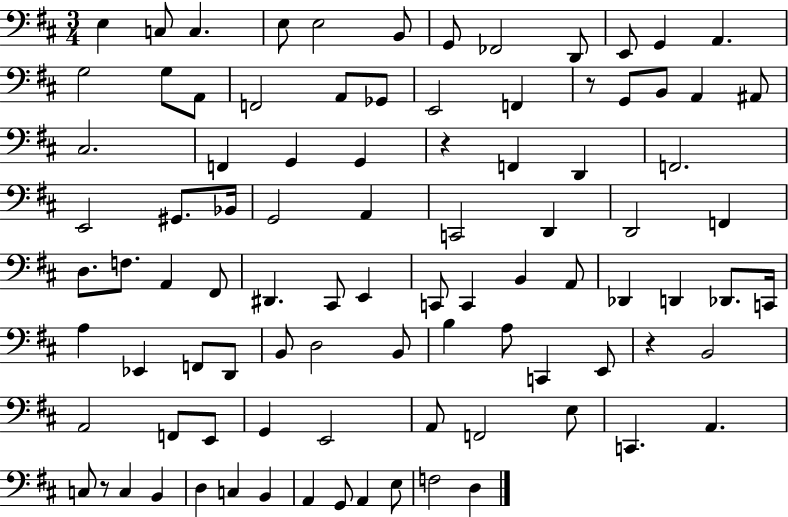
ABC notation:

X:1
T:
M:3/4
L:1/8
K:D clef=bass
E,2 =C, =C,3 | E, E,4 B,, | G,, _F,,4 D,, | E,, G,,2 A,,3 |
G,4 G, A,, | =F,,4 A,, _G,, | E,,4 =F,,2 | z G,, B,, A,,2 ^A,, |
C,6 | =F,,2 G,,2 G,,2 | z2 =F,,2 D,,2 | =F,,6 |
E,,4 ^G,,3/2 _B,,/2 | G,,4 A,,2 | =C,,4 D,,2 | D,,4 =F,,2 |
D,3/2 =F,3/2 A,,2 ^F,, | ^D,,3 C,, E,,2 | =C,, =C,,2 B,,2 A,, | _D,,2 =D,,2 _D,,3/2 =C,,/2 |
A,2 _E,,2 =F,, D,, | B,, D,4 B,, | B,2 A, =C,,2 E,, | z2 B,,4 |
A,,4 =F,, E,, | G,,2 E,,4 | A,, =F,,4 E, | =C,,3 A,,3 |
=C, z =C,2 B,,2 | D,2 =C,2 B,,2 | A,,2 G,, A,,2 E, | =F,4 D,2 |]